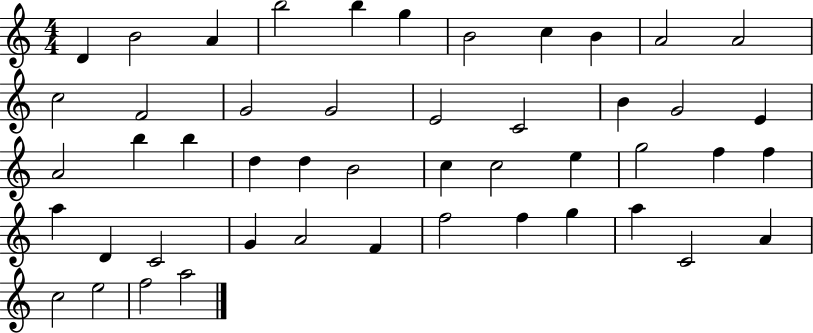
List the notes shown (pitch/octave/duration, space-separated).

D4/q B4/h A4/q B5/h B5/q G5/q B4/h C5/q B4/q A4/h A4/h C5/h F4/h G4/h G4/h E4/h C4/h B4/q G4/h E4/q A4/h B5/q B5/q D5/q D5/q B4/h C5/q C5/h E5/q G5/h F5/q F5/q A5/q D4/q C4/h G4/q A4/h F4/q F5/h F5/q G5/q A5/q C4/h A4/q C5/h E5/h F5/h A5/h